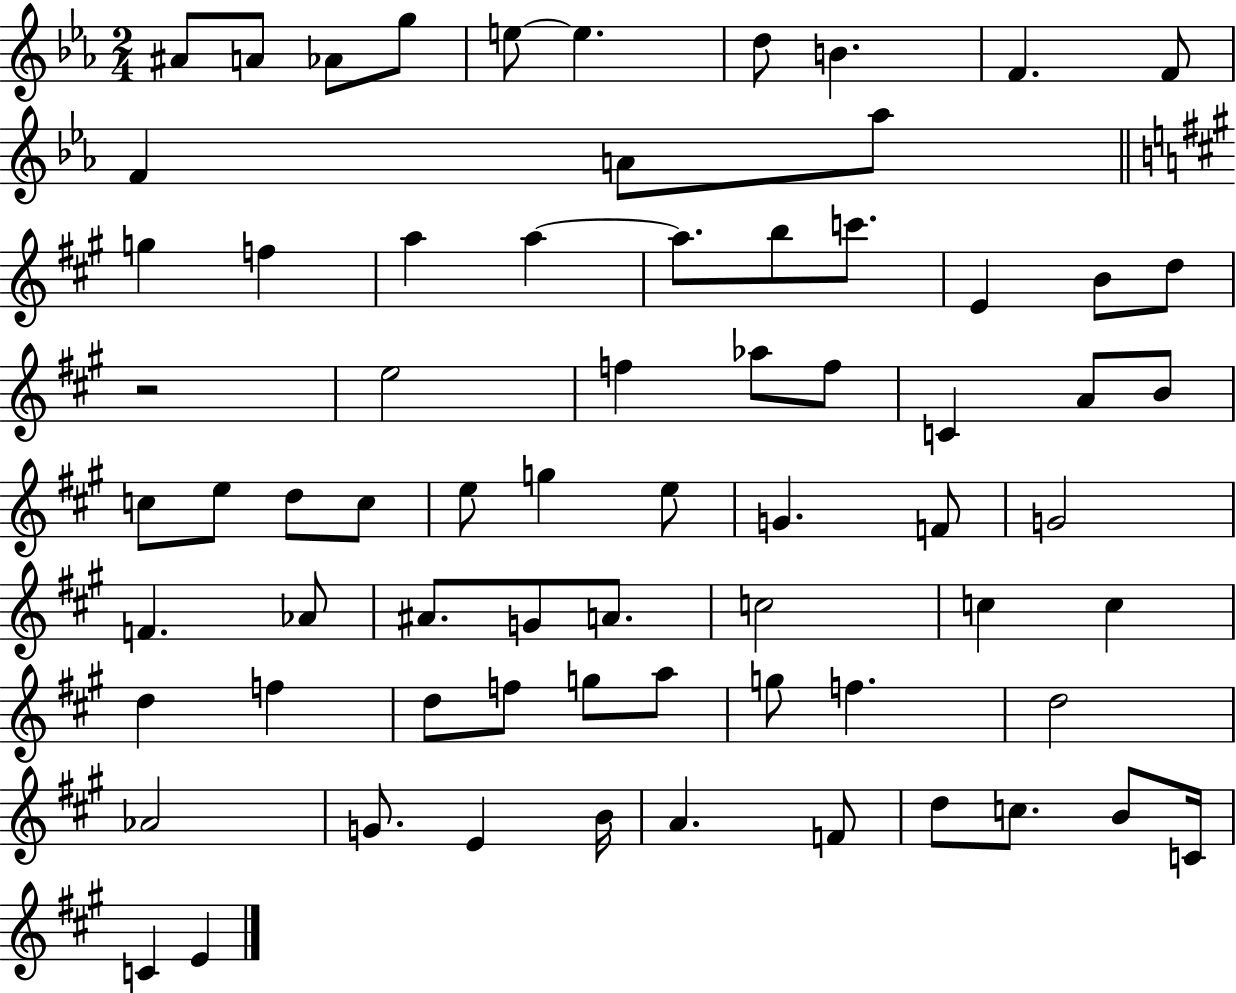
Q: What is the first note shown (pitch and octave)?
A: A#4